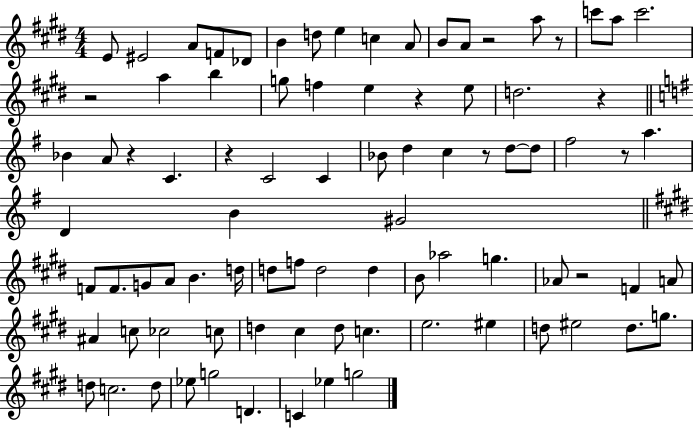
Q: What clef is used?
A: treble